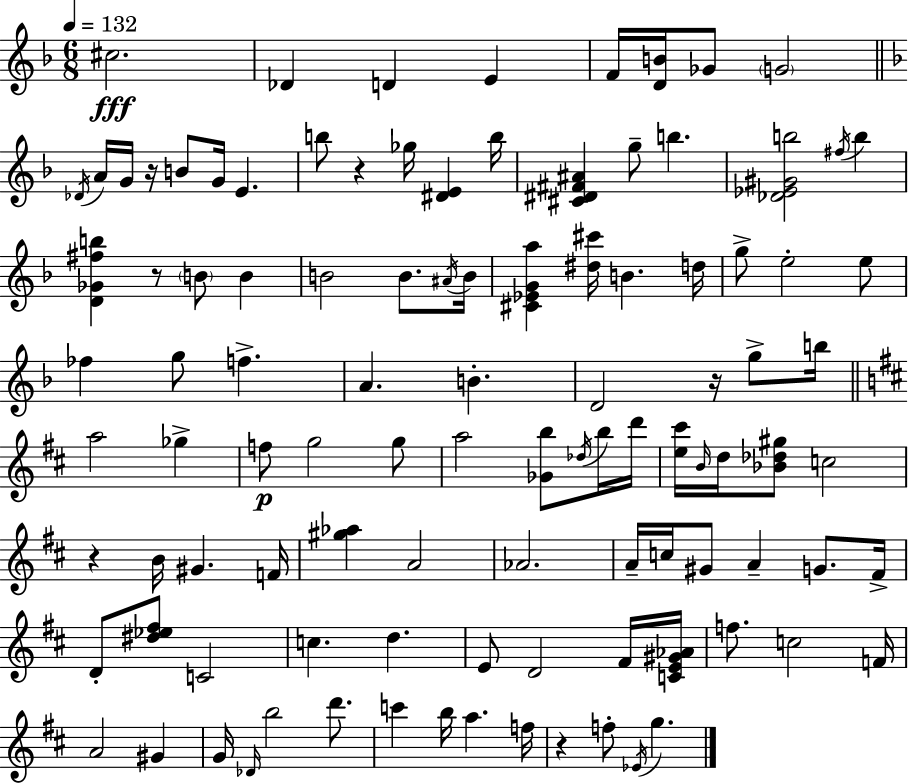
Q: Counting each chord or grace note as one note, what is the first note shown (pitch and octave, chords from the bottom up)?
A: C#5